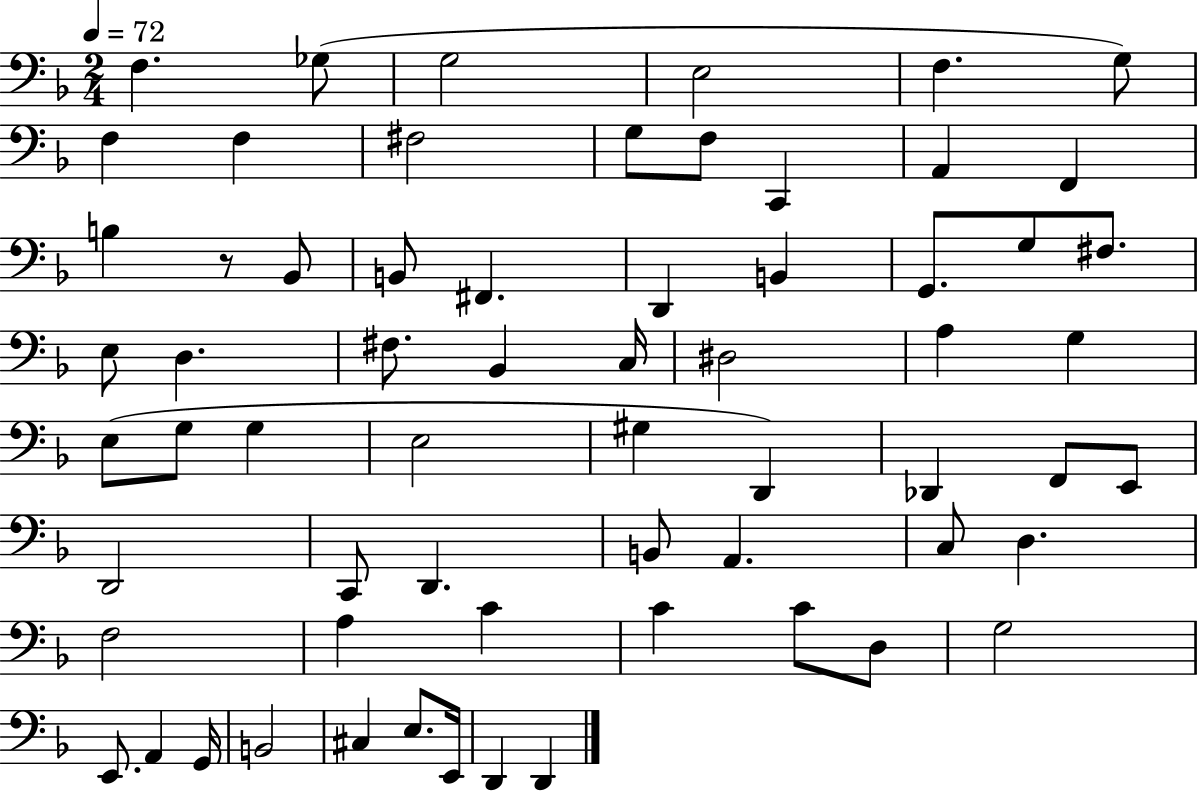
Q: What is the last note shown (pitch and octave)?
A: D2